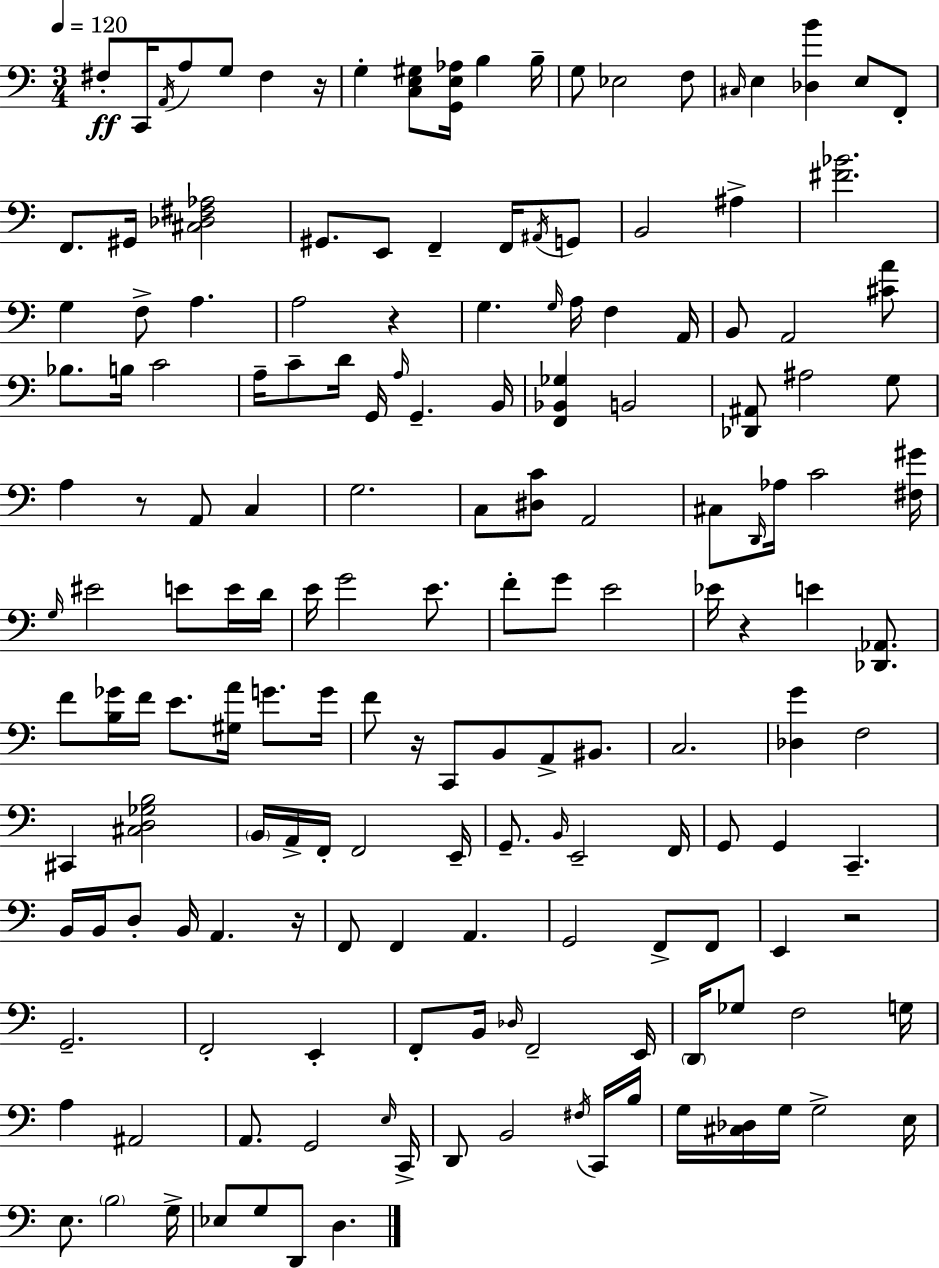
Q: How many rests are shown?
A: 7